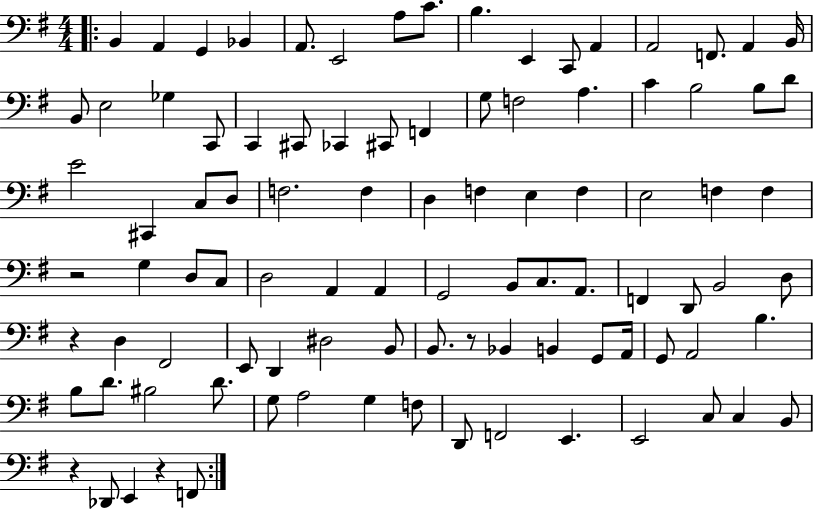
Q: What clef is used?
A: bass